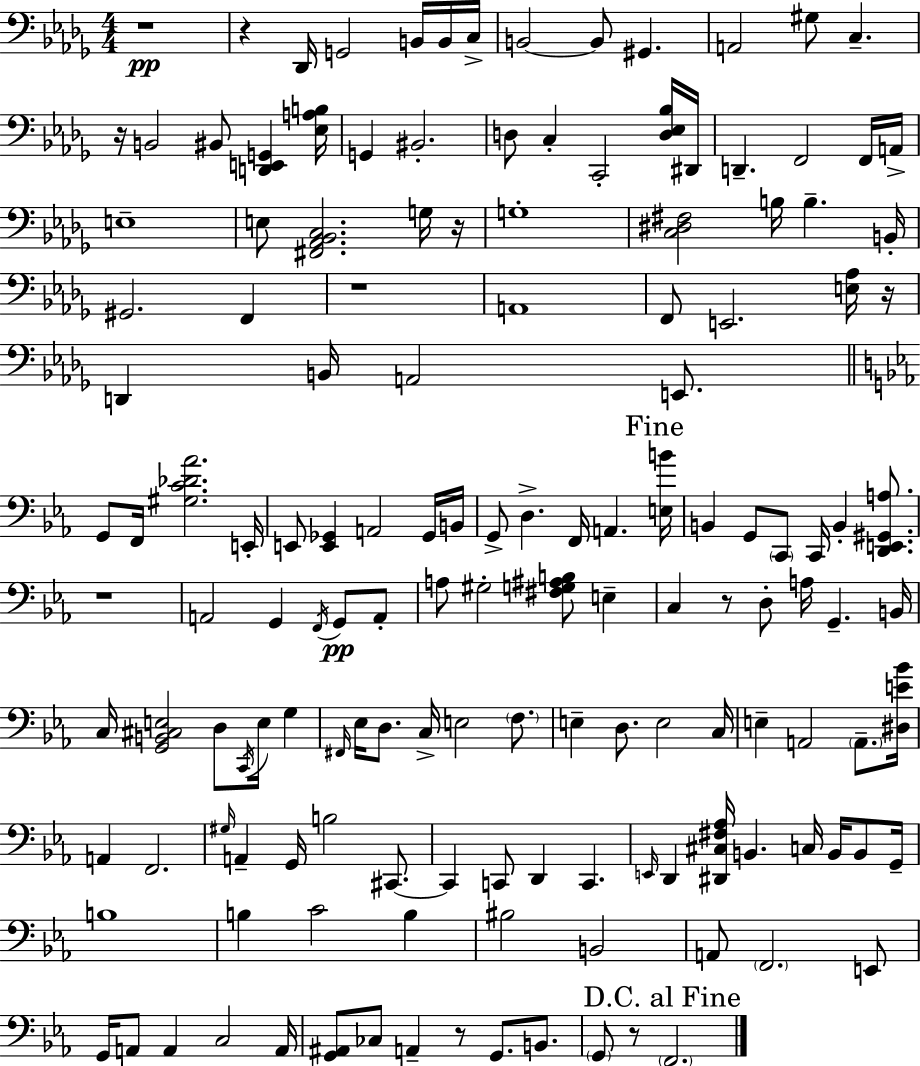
R/w R/q Db2/s G2/h B2/s B2/s C3/s B2/h B2/e G#2/q. A2/h G#3/e C3/q. R/s B2/h B#2/e [D2,E2,G2]/q [Eb3,A3,B3]/s G2/q B#2/h. D3/e C3/q C2/h [D3,Eb3,Bb3]/s D#2/s D2/q. F2/h F2/s A2/s E3/w E3/e [F#2,Ab2,Bb2,C3]/h. G3/s R/s G3/w [C3,D#3,F#3]/h B3/s B3/q. B2/s G#2/h. F2/q R/w A2/w F2/e E2/h. [E3,Ab3]/s R/s D2/q B2/s A2/h E2/e. G2/e F2/s [G#3,C4,Db4,Ab4]/h. E2/s E2/e [E2,Gb2]/q A2/h Gb2/s B2/s G2/e D3/q. F2/s A2/q. [E3,B4]/s B2/q G2/e C2/e C2/s B2/q [D2,E2,G#2,A3]/e. R/w A2/h G2/q {F2/s} G2/e A2/e A3/e G#3/h [F#3,G3,A#3,B3]/e E3/q C3/q R/e D3/e A3/s G2/q. B2/s C3/s [G2,B2,C#3,E3]/h D3/e {C2/s} E3/s G3/q {F#2/s} Eb3/s D3/e. C3/s E3/h F3/e. E3/q D3/e. E3/h C3/s E3/q A2/h A2/e. [D#3,E4,Bb4]/s A2/q F2/h. {G#3/s} A2/q G2/s B3/h C#2/e. C#2/q C2/e D2/q C2/q. {E2/s} D2/q [D#2,C#3,F#3,Ab3]/s B2/q. C3/s B2/s B2/e G2/s B3/w B3/q C4/h B3/q B#3/h B2/h A2/e F2/h. E2/e G2/s A2/e A2/q C3/h A2/s [G2,A#2]/e Cb3/e A2/q R/e G2/e. B2/e. G2/e R/e F2/h.